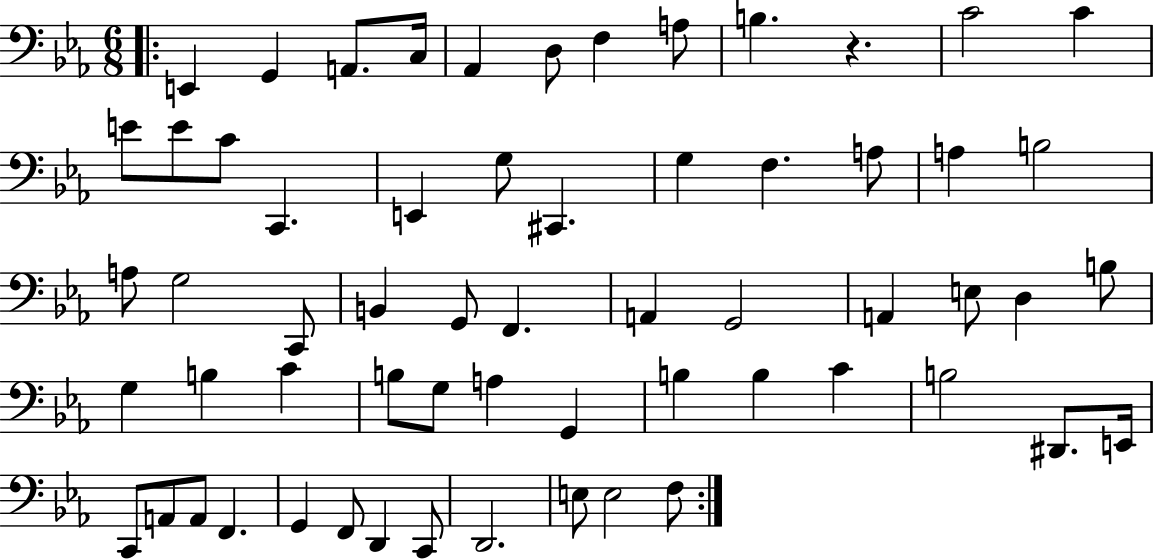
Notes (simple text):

E2/q G2/q A2/e. C3/s Ab2/q D3/e F3/q A3/e B3/q. R/q. C4/h C4/q E4/e E4/e C4/e C2/q. E2/q G3/e C#2/q. G3/q F3/q. A3/e A3/q B3/h A3/e G3/h C2/e B2/q G2/e F2/q. A2/q G2/h A2/q E3/e D3/q B3/e G3/q B3/q C4/q B3/e G3/e A3/q G2/q B3/q B3/q C4/q B3/h D#2/e. E2/s C2/e A2/e A2/e F2/q. G2/q F2/e D2/q C2/e D2/h. E3/e E3/h F3/e